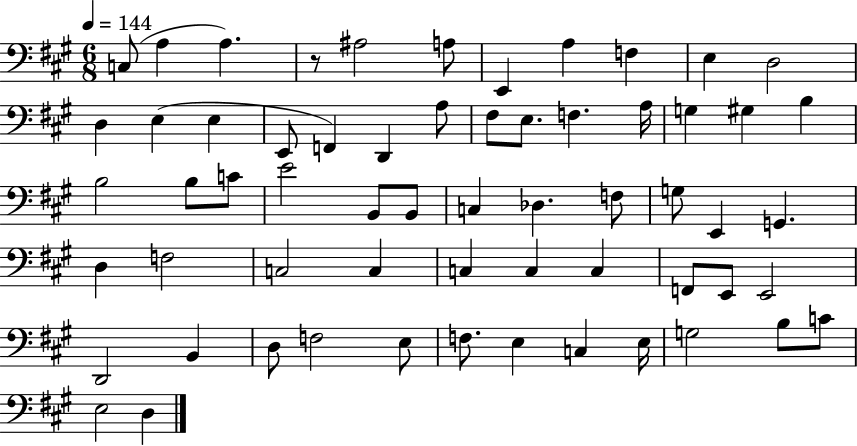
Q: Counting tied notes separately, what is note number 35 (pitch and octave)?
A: E2